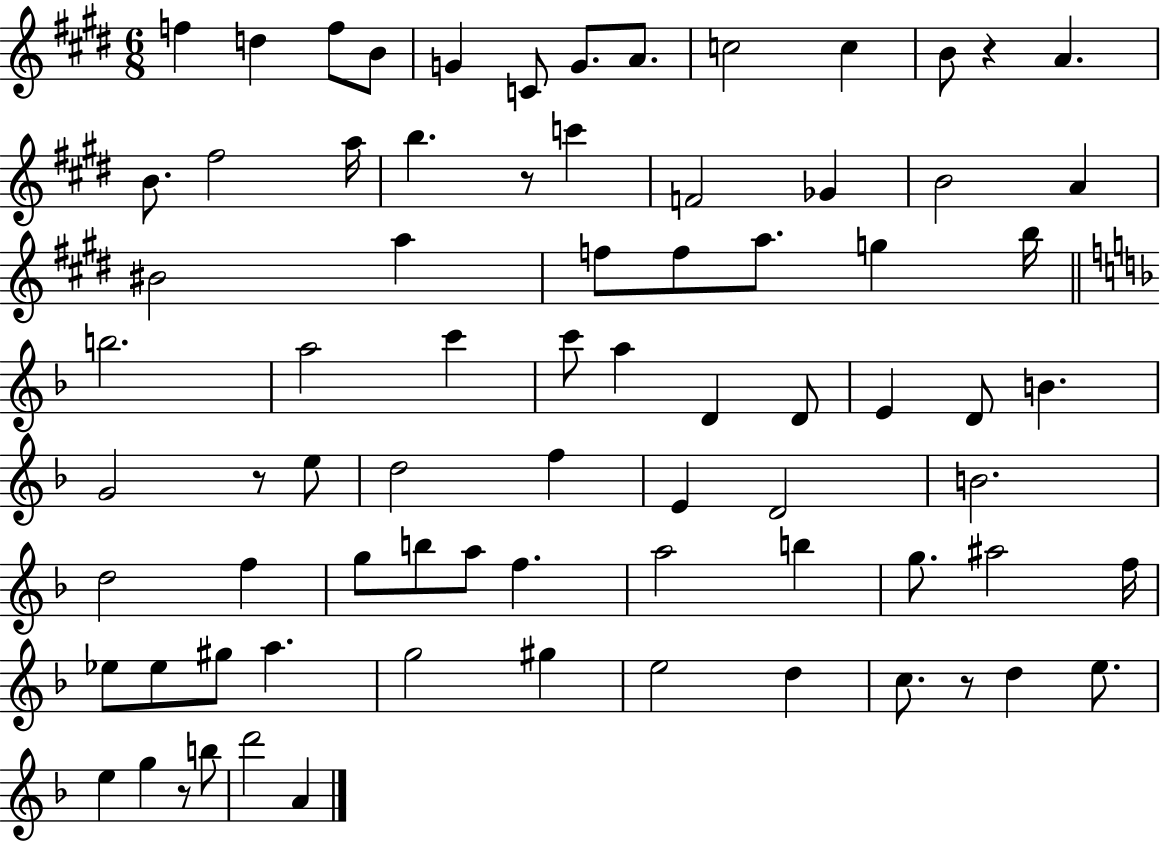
{
  \clef treble
  \numericTimeSignature
  \time 6/8
  \key e \major
  f''4 d''4 f''8 b'8 | g'4 c'8 g'8. a'8. | c''2 c''4 | b'8 r4 a'4. | \break b'8. fis''2 a''16 | b''4. r8 c'''4 | f'2 ges'4 | b'2 a'4 | \break bis'2 a''4 | f''8 f''8 a''8. g''4 b''16 | \bar "||" \break \key f \major b''2. | a''2 c'''4 | c'''8 a''4 d'4 d'8 | e'4 d'8 b'4. | \break g'2 r8 e''8 | d''2 f''4 | e'4 d'2 | b'2. | \break d''2 f''4 | g''8 b''8 a''8 f''4. | a''2 b''4 | g''8. ais''2 f''16 | \break ees''8 ees''8 gis''8 a''4. | g''2 gis''4 | e''2 d''4 | c''8. r8 d''4 e''8. | \break e''4 g''4 r8 b''8 | d'''2 a'4 | \bar "|."
}